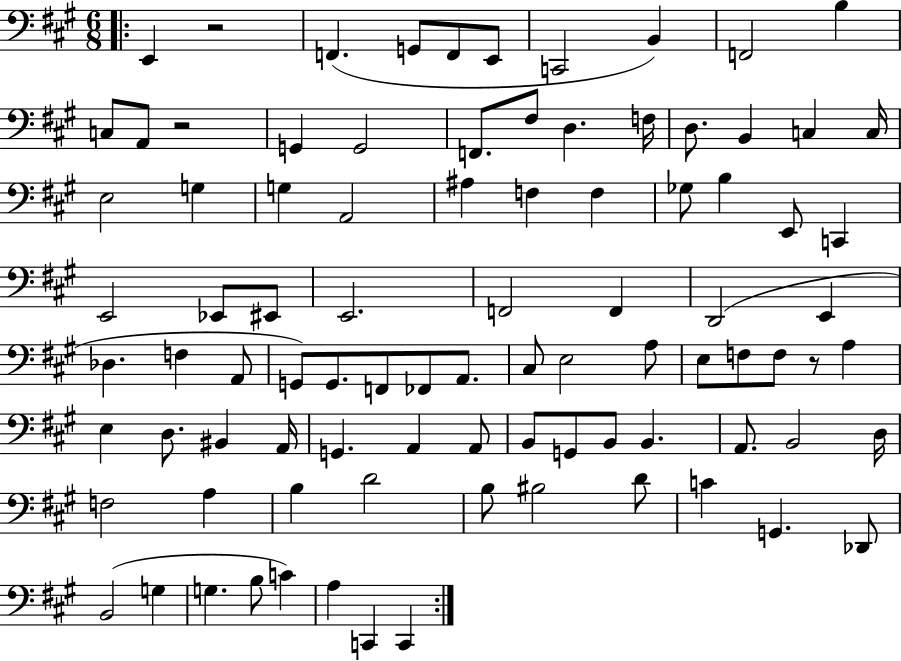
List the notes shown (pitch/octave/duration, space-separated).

E2/q R/h F2/q. G2/e F2/e E2/e C2/h B2/q F2/h B3/q C3/e A2/e R/h G2/q G2/h F2/e. F#3/e D3/q. F3/s D3/e. B2/q C3/q C3/s E3/h G3/q G3/q A2/h A#3/q F3/q F3/q Gb3/e B3/q E2/e C2/q E2/h Eb2/e E#2/e E2/h. F2/h F2/q D2/h E2/q Db3/q. F3/q A2/e G2/e G2/e. F2/e Fb2/e A2/e. C#3/e E3/h A3/e E3/e F3/e F3/e R/e A3/q E3/q D3/e. B#2/q A2/s G2/q. A2/q A2/e B2/e G2/e B2/e B2/q. A2/e. B2/h D3/s F3/h A3/q B3/q D4/h B3/e B#3/h D4/e C4/q G2/q. Db2/e B2/h G3/q G3/q. B3/e C4/q A3/q C2/q C2/q